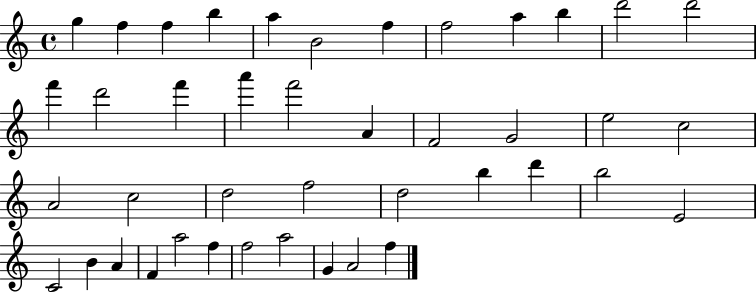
G5/q F5/q F5/q B5/q A5/q B4/h F5/q F5/h A5/q B5/q D6/h D6/h F6/q D6/h F6/q A6/q F6/h A4/q F4/h G4/h E5/h C5/h A4/h C5/h D5/h F5/h D5/h B5/q D6/q B5/h E4/h C4/h B4/q A4/q F4/q A5/h F5/q F5/h A5/h G4/q A4/h F5/q